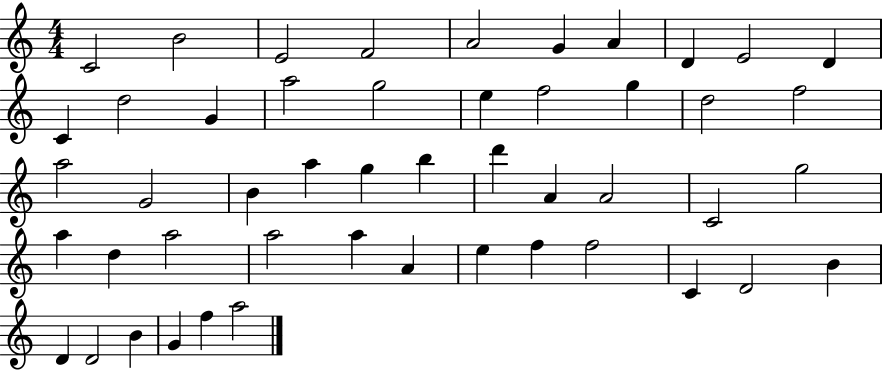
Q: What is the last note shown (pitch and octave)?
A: A5